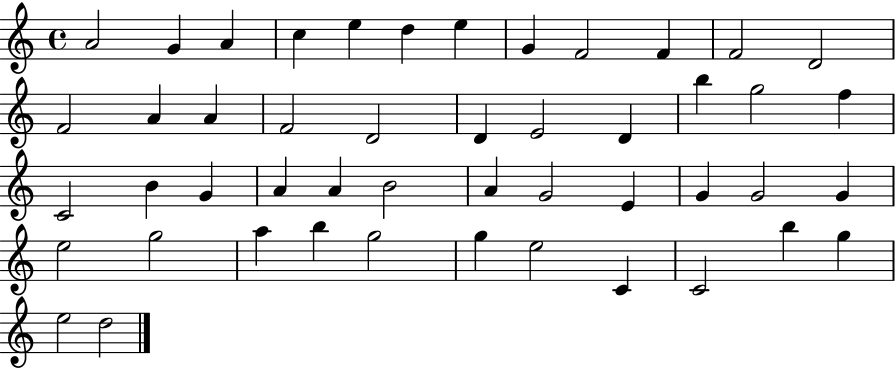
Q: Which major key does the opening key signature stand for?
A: C major